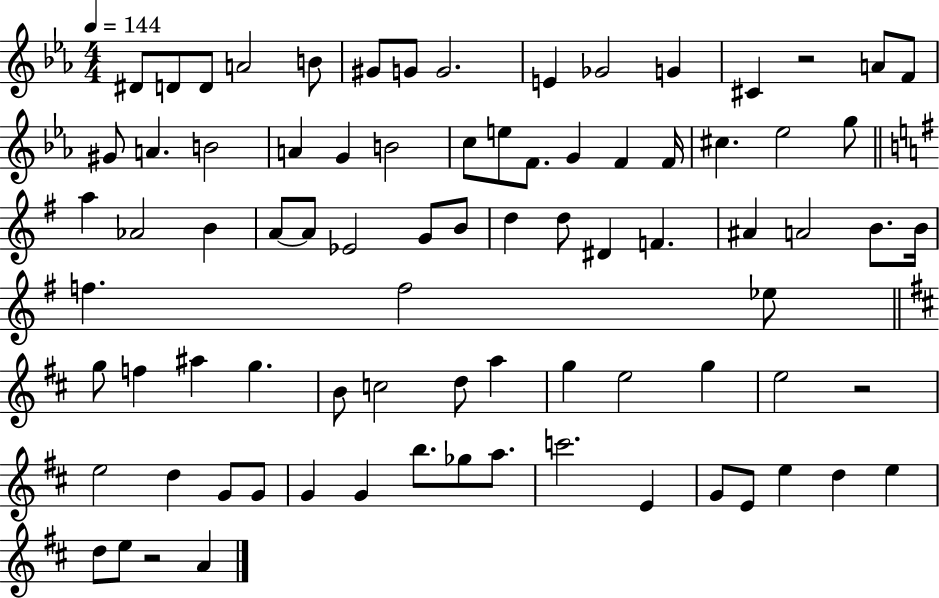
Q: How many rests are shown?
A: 3